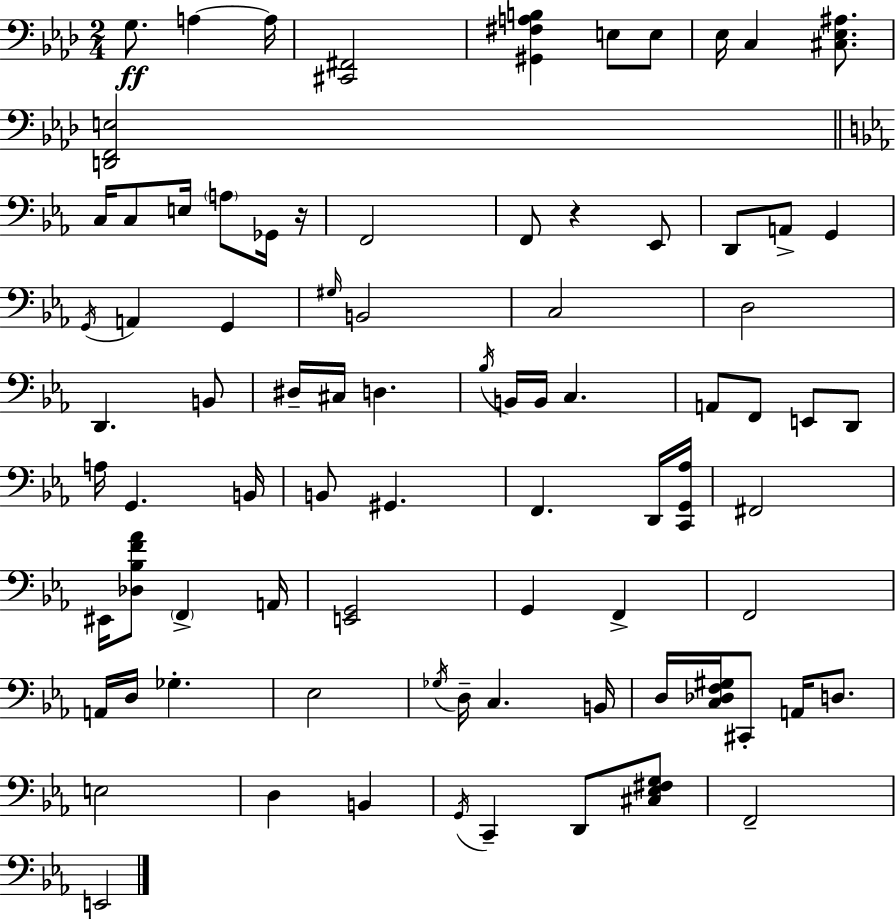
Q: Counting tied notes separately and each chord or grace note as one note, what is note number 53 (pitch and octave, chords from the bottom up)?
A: [Db3,Bb3,F4,Ab4]